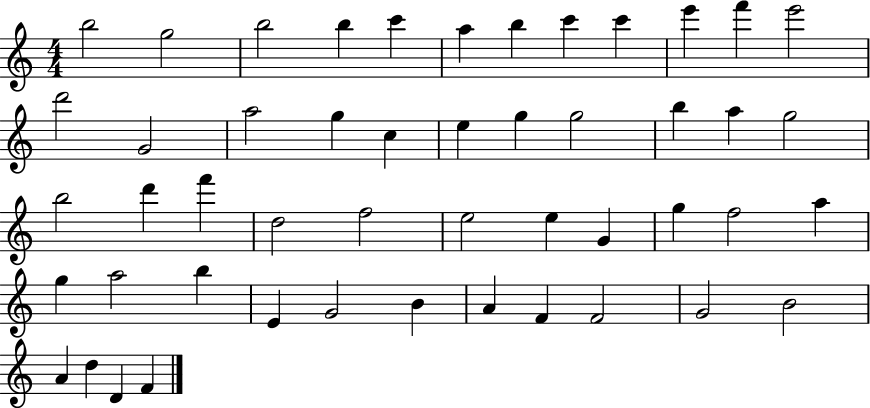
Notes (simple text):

B5/h G5/h B5/h B5/q C6/q A5/q B5/q C6/q C6/q E6/q F6/q E6/h D6/h G4/h A5/h G5/q C5/q E5/q G5/q G5/h B5/q A5/q G5/h B5/h D6/q F6/q D5/h F5/h E5/h E5/q G4/q G5/q F5/h A5/q G5/q A5/h B5/q E4/q G4/h B4/q A4/q F4/q F4/h G4/h B4/h A4/q D5/q D4/q F4/q